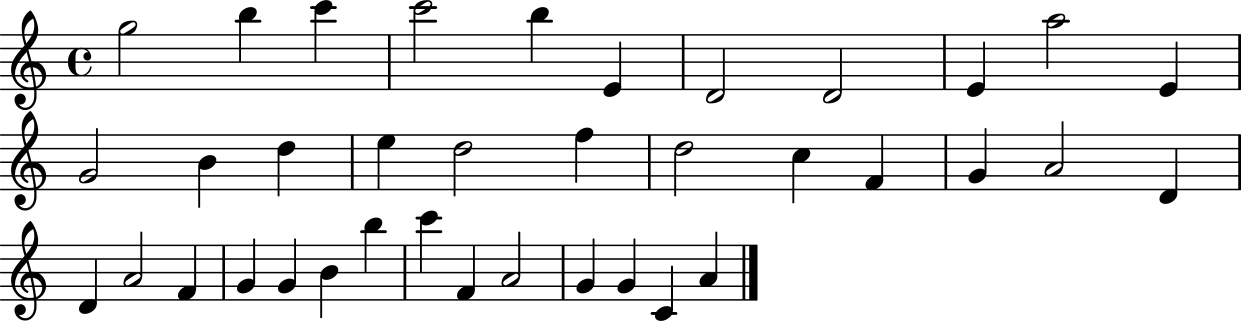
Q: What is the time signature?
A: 4/4